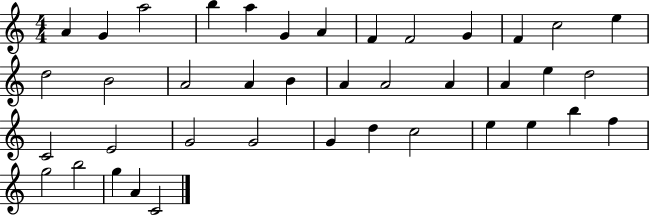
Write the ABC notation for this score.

X:1
T:
M:4/4
L:1/8
K:C
A2 G2 a4 | b2 a2 G2 A2 | F2 F4 G2 | F2 c4 e2 |
d4 B4 | A4 A2 B2 | A2 A4 A2 | A2 e2 d4 |
C4 E4 | G4 G4 | G2 d2 c4 | e2 e2 b2 f2 |
g4 b4 | g2 A2 C4 |]